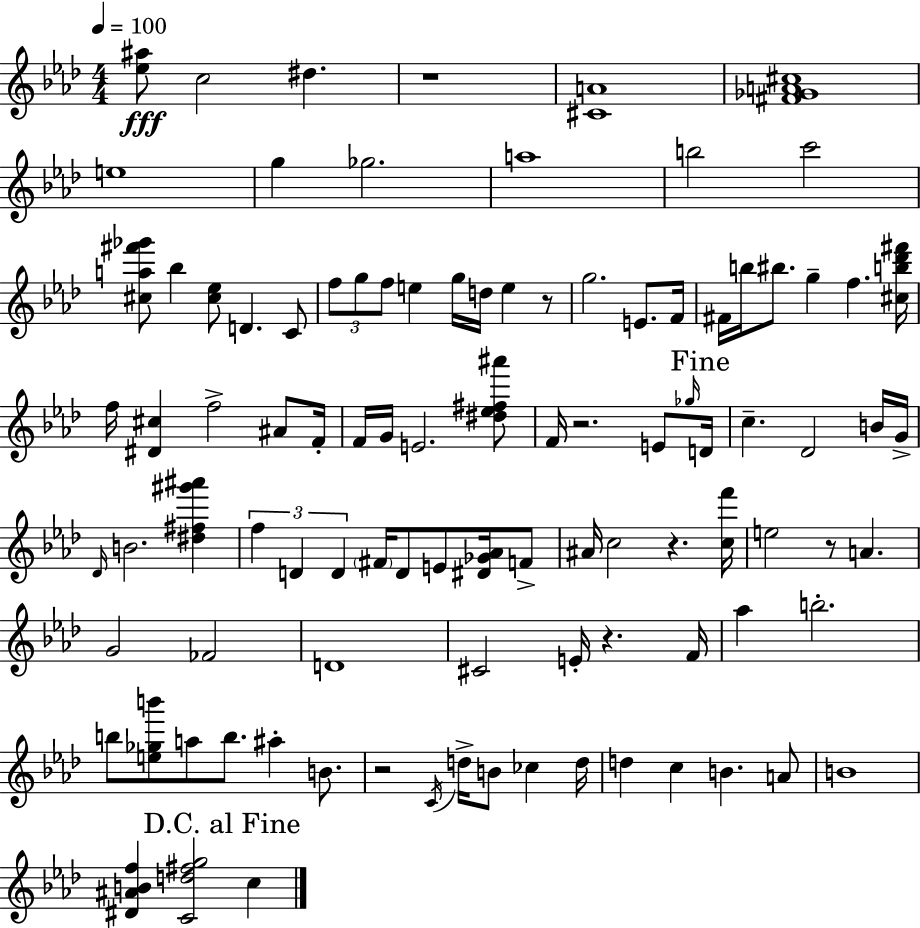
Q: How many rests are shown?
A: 7